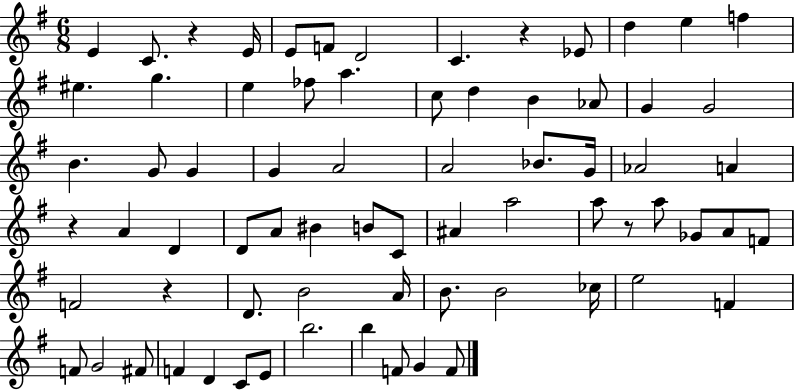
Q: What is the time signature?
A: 6/8